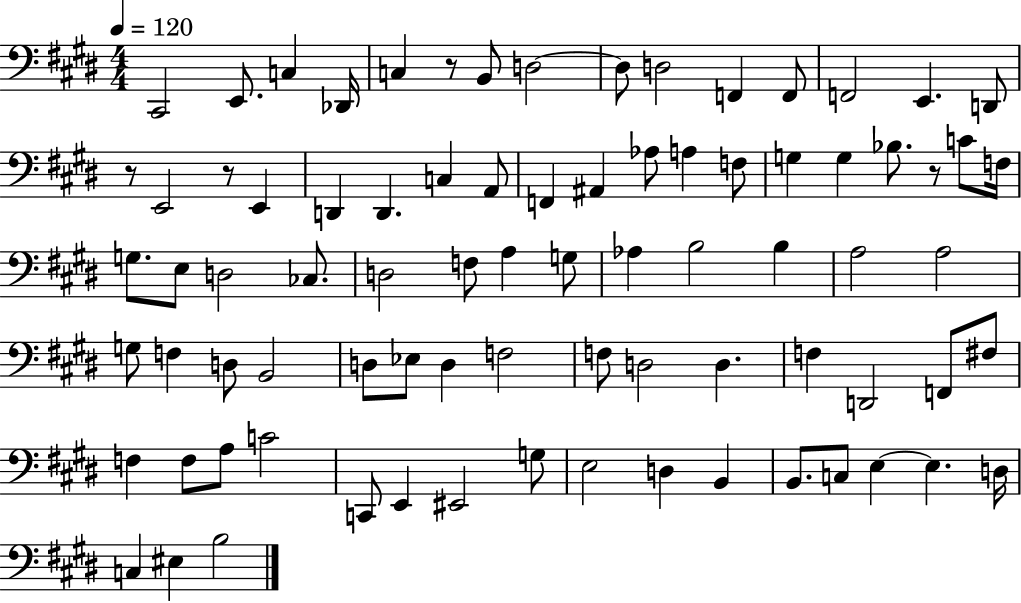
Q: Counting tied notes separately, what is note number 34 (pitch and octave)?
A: Cb3